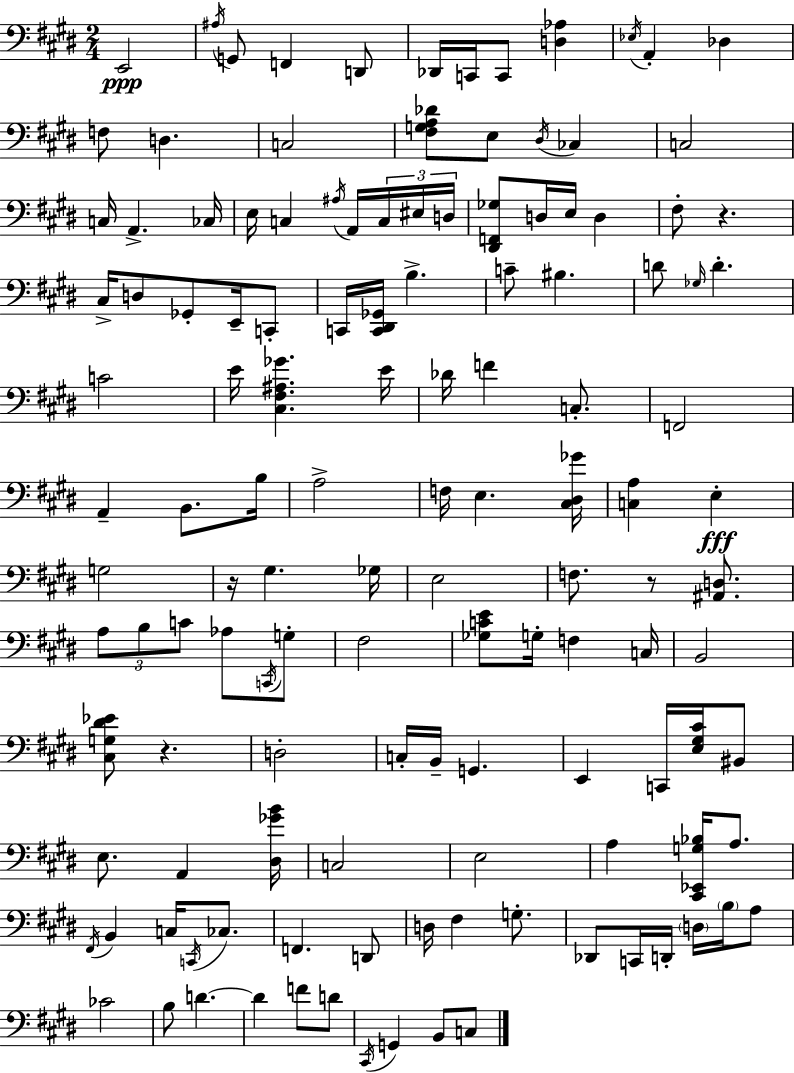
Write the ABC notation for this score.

X:1
T:
M:2/4
L:1/8
K:E clef=bass
!ppp!E,,4 | {/^A,/2} =G,, =F,,2 =D,, | _D,,/2 =C,,/2 =C,, [=D,_A,]2 | {/_E,/2} .A,,2 _D,2 |
=F, =D,3 | =C,4 | [F,=G,A,_D] E, {/^D,/2} _C,2 | =C,4 |
=C,/2 !accent!A,,3 _C,/2 | E,/2 =C,2 {/^A,/2} =A,,/2 (3=C,/2 ^E,/2 =D,/2 | [D,,=F,,_G,] =D,/2 E,/2 =D,2 | .F, z3 |
!accent!C,/2 =D, ._G,, !tenuto!E,,/2 .=C,, | =C,,/2 [=C,,D,,_G,,]/2 !accent!B,3 | !tenuto!=C ^B,3 | =D {_G,/2} .=D3 |
=C4 | E/2 [C,F,^A,_G]3 E/2 | _D/2 =F2 .=C,3/2 | =F,,4 |
!tenuto!A,,2 B,,3/2 B,/2 | !accent!A,4 | =F,/2 E,3 [C,D,_G]/2 | [=C,A,]2 !fff!.E,2 |
=G,4 | z/2 G,3 _G,/2 | E,4 | =F,3/2 z [^A,,=D,]3/2 |
(3A, B, =C _A, {/=C,,/2} .=G, | F,4 | [_G,=CE] .=G,/2 =F,2 =C,/2 | B,,4 |
[C,=G,D_E] z3 | .=D,4 | .=C,/2 !tenuto!B,,/2 =G,,3 | E,,2 =C,,/2 [E,G,^C]/2 ^B,, |
E,3/2 A,,2 [D,_GB]/2 | =C,4 | E,4 | A,2 [C,,_E,,=G,_B,]/2 A,3/2 |
{/F,,/2} B,,2 =C,/2 {/=C,,/2} _C,3/2 | =F,,3 =D,, | =D,/2 F,2 .=G,3/2 | _D,, =C,,/2 .=D,,/2 =D,/2 B,/2 A, |
_C4 | B, =D3- | =D2 =F =D | {/C,,/2} =G,,2 B,, =C, |]